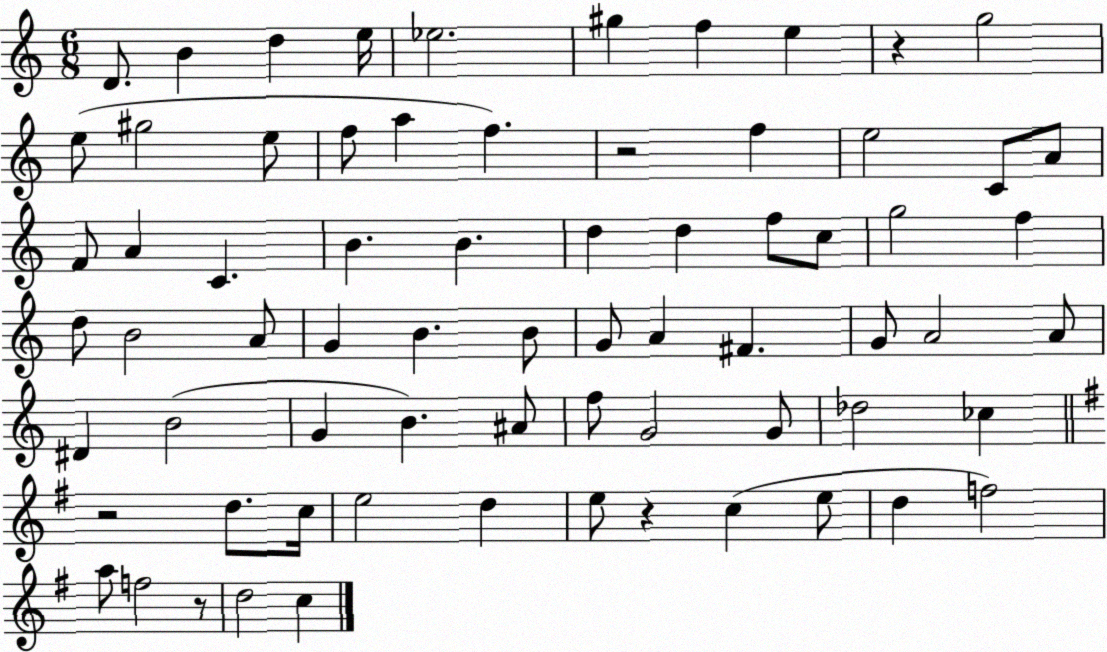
X:1
T:
M:6/8
L:1/8
K:C
D3/2 B2 d2 e/2 | _e6 | ^g2 f2 e2 | z2 g4 |
(e ^g4 e | f a2 f3) | z4 f2 | e4 C A |
F A2 C3 | B3 B3 | d2 d2 f c | g4 f2 |
d B4 A | G2 B3 B | G A2 ^F3 | G A4 A |
^D2 (B4 | G2 B3) ^A | f G4 G | _d4 _c2 ||
K:Em
z4 d3/2 c/2 | e4 d2 | e z2 (c2 e | d2 =f4) |
a =f4 z | d4 c2 |]